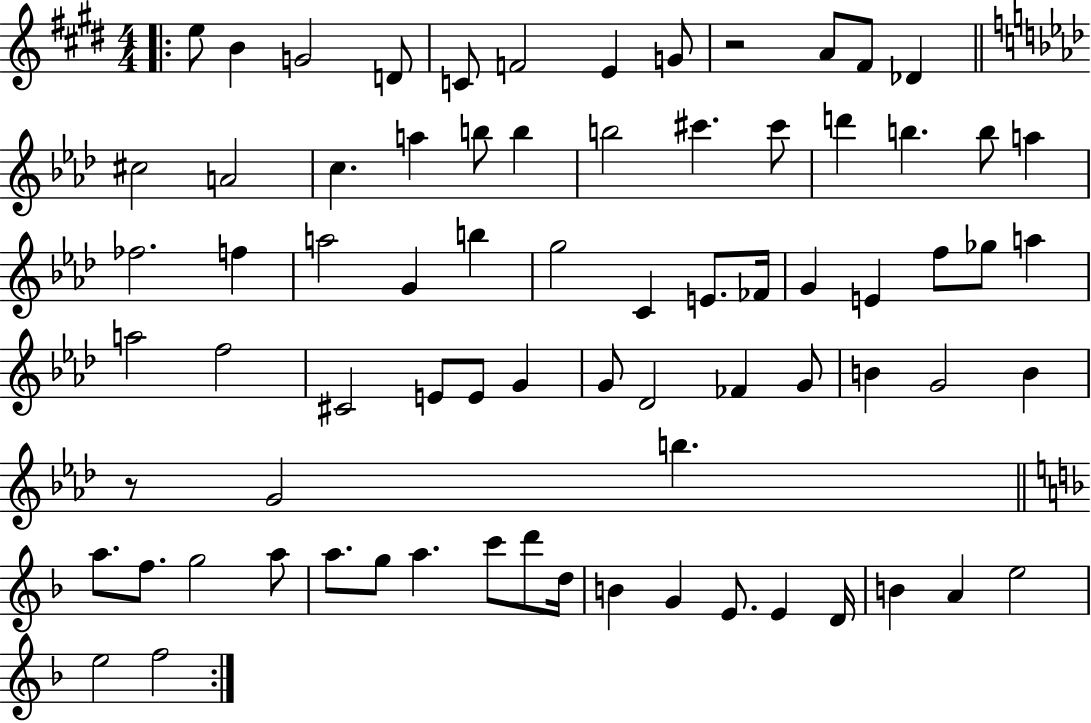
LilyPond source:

{
  \clef treble
  \numericTimeSignature
  \time 4/4
  \key e \major
  \repeat volta 2 { \bar ".|:" e''8 b'4 g'2 d'8 | c'8 f'2 e'4 g'8 | r2 a'8 fis'8 des'4 | \bar "||" \break \key aes \major cis''2 a'2 | c''4. a''4 b''8 b''4 | b''2 cis'''4. cis'''8 | d'''4 b''4. b''8 a''4 | \break fes''2. f''4 | a''2 g'4 b''4 | g''2 c'4 e'8. fes'16 | g'4 e'4 f''8 ges''8 a''4 | \break a''2 f''2 | cis'2 e'8 e'8 g'4 | g'8 des'2 fes'4 g'8 | b'4 g'2 b'4 | \break r8 g'2 b''4. | \bar "||" \break \key f \major a''8. f''8. g''2 a''8 | a''8. g''8 a''4. c'''8 d'''8 d''16 | b'4 g'4 e'8. e'4 d'16 | b'4 a'4 e''2 | \break e''2 f''2 | }
}